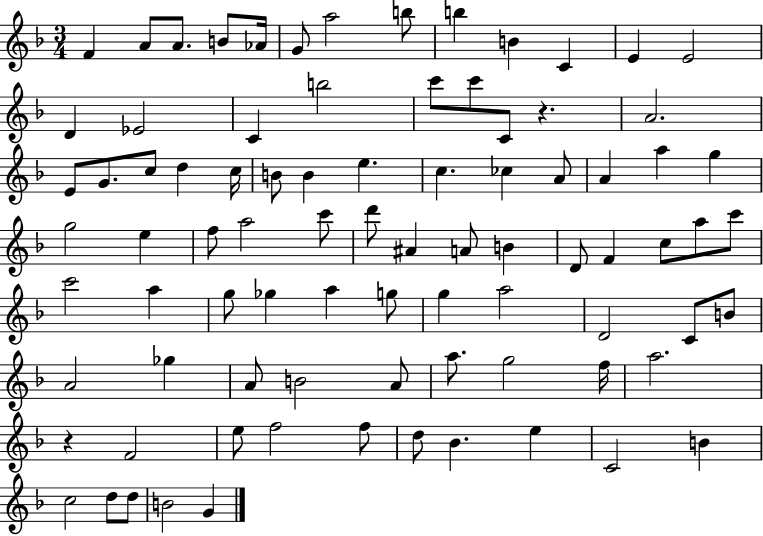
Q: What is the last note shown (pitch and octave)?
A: G4